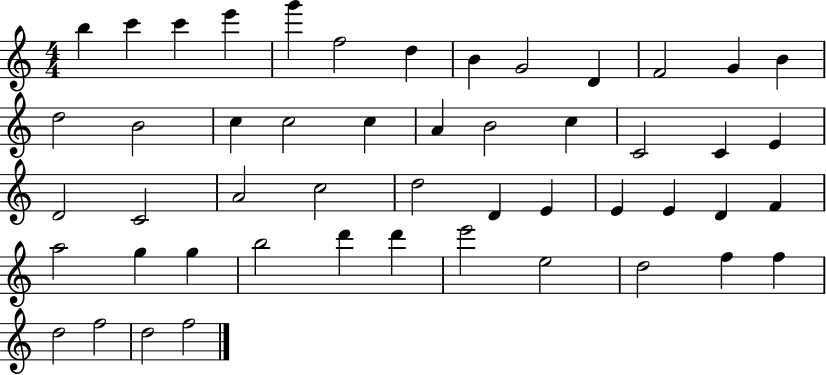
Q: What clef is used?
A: treble